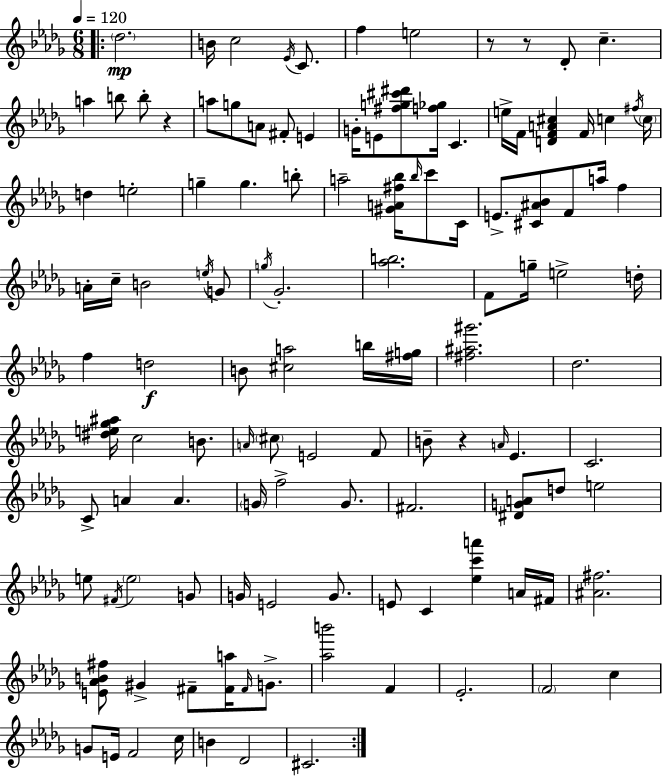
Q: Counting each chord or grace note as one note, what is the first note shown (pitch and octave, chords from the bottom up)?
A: Db5